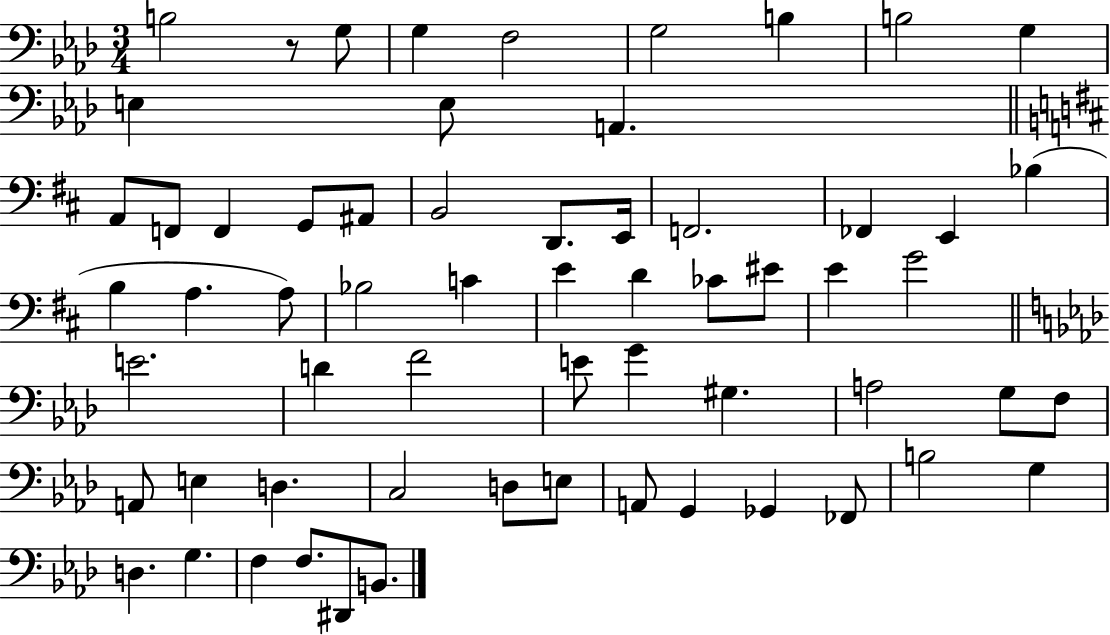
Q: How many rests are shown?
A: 1